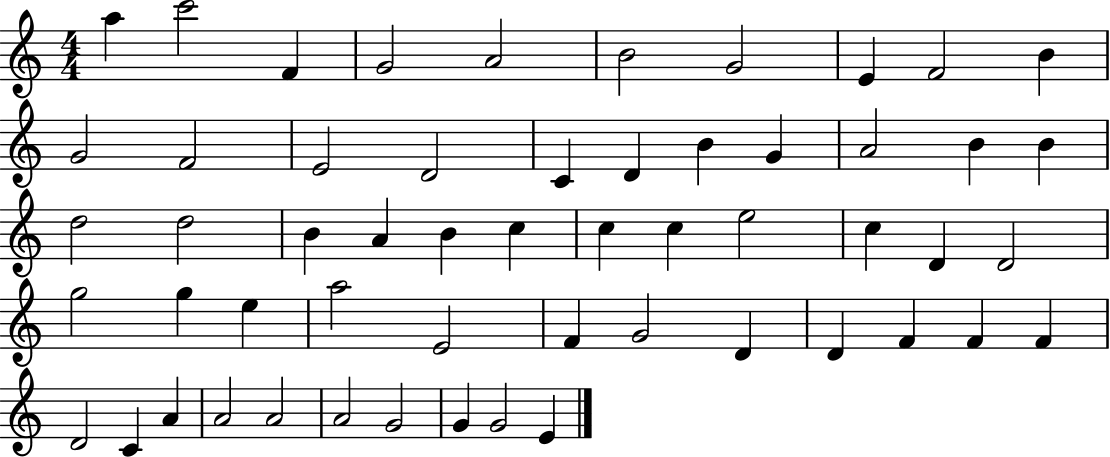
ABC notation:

X:1
T:
M:4/4
L:1/8
K:C
a2 c'4 F2 | G4 A4 | B4 G4 | E2 F4 B2 |
G4 F4 | E4 D4 | C2 D2 B2 G2 | A4 B2 B2 |
d4 d4 | B2 A2 B2 c2 | c2 c2 e4 | c2 D2 D4 |
g4 g2 e2 | a4 E4 | F2 G4 D2 | D2 F2 F2 F2 |
D4 C2 A2 | A4 A4 | A4 G4 | G2 G4 E2 |]